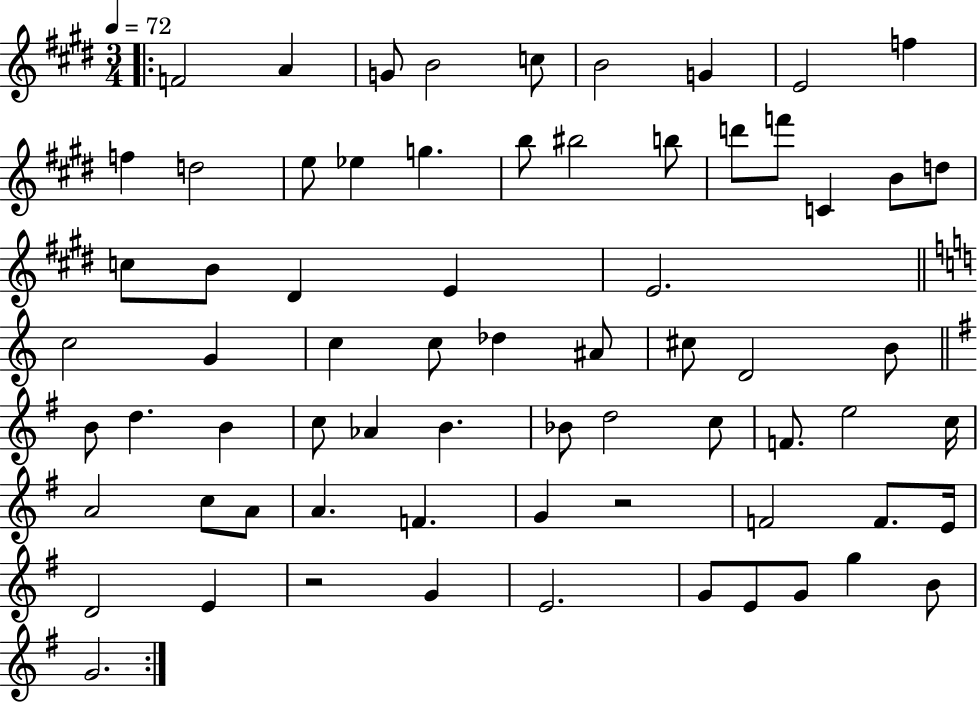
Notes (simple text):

F4/h A4/q G4/e B4/h C5/e B4/h G4/q E4/h F5/q F5/q D5/h E5/e Eb5/q G5/q. B5/e B#5/h B5/e D6/e F6/e C4/q B4/e D5/e C5/e B4/e D#4/q E4/q E4/h. C5/h G4/q C5/q C5/e Db5/q A#4/e C#5/e D4/h B4/e B4/e D5/q. B4/q C5/e Ab4/q B4/q. Bb4/e D5/h C5/e F4/e. E5/h C5/s A4/h C5/e A4/e A4/q. F4/q. G4/q R/h F4/h F4/e. E4/s D4/h E4/q R/h G4/q E4/h. G4/e E4/e G4/e G5/q B4/e G4/h.